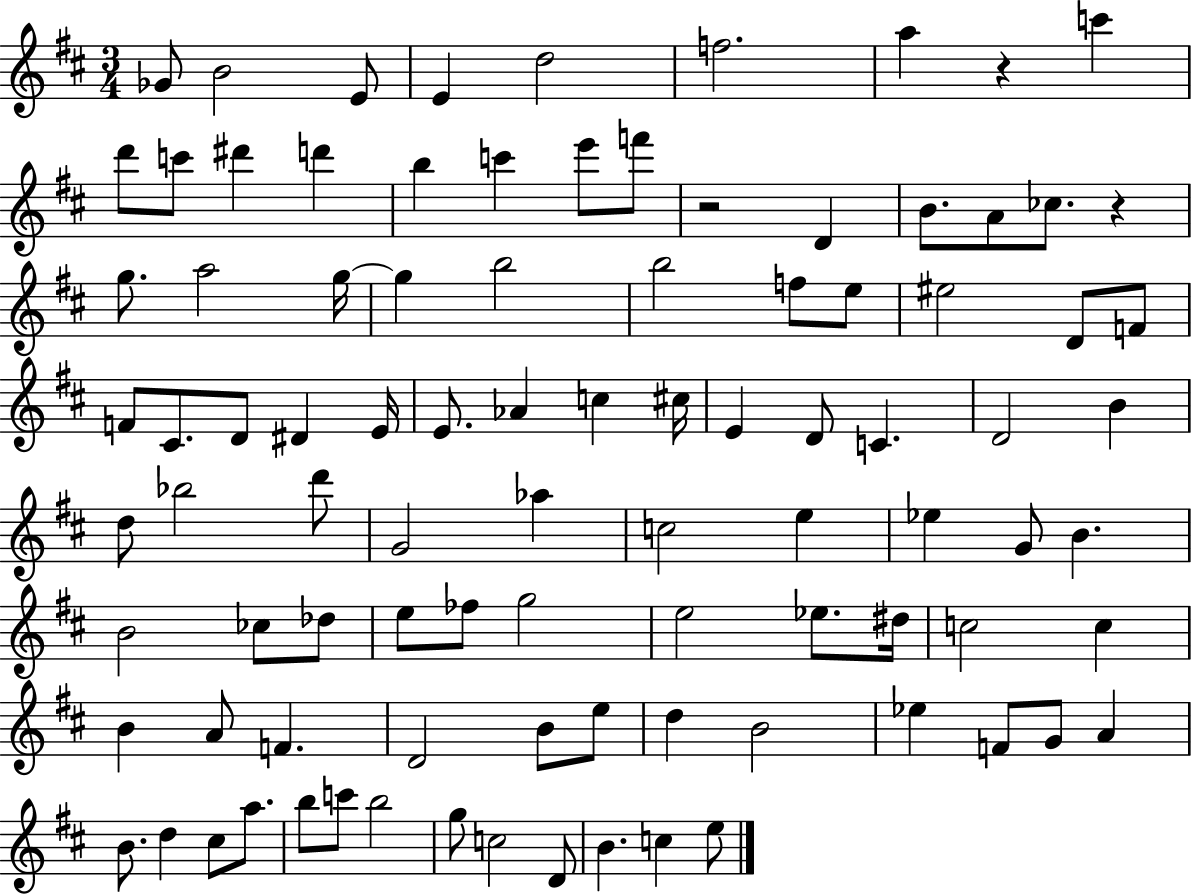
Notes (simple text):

Gb4/e B4/h E4/e E4/q D5/h F5/h. A5/q R/q C6/q D6/e C6/e D#6/q D6/q B5/q C6/q E6/e F6/e R/h D4/q B4/e. A4/e Cb5/e. R/q G5/e. A5/h G5/s G5/q B5/h B5/h F5/e E5/e E#5/h D4/e F4/e F4/e C#4/e. D4/e D#4/q E4/s E4/e. Ab4/q C5/q C#5/s E4/q D4/e C4/q. D4/h B4/q D5/e Bb5/h D6/e G4/h Ab5/q C5/h E5/q Eb5/q G4/e B4/q. B4/h Cb5/e Db5/e E5/e Fb5/e G5/h E5/h Eb5/e. D#5/s C5/h C5/q B4/q A4/e F4/q. D4/h B4/e E5/e D5/q B4/h Eb5/q F4/e G4/e A4/q B4/e. D5/q C#5/e A5/e. B5/e C6/e B5/h G5/e C5/h D4/e B4/q. C5/q E5/e